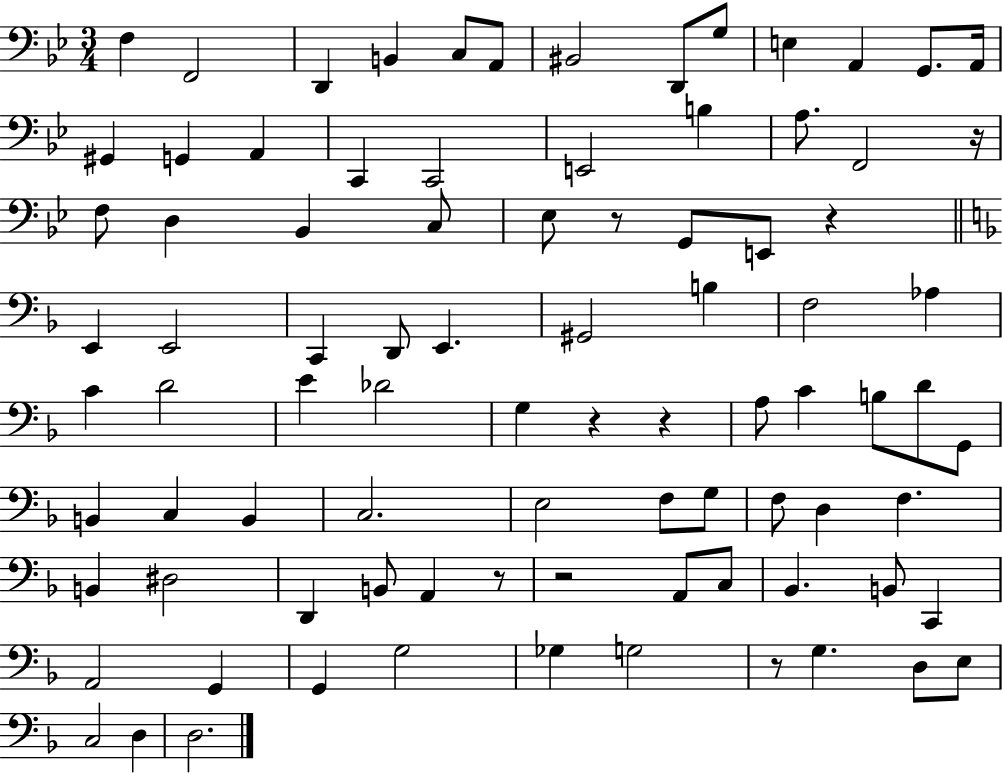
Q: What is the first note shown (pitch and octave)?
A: F3